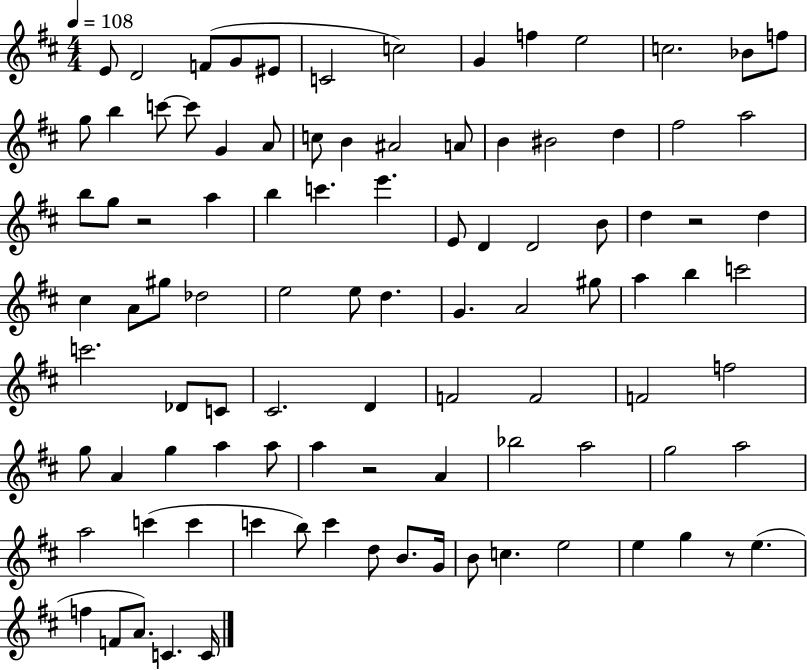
E4/e D4/h F4/e G4/e E#4/e C4/h C5/h G4/q F5/q E5/h C5/h. Bb4/e F5/e G5/e B5/q C6/e C6/e G4/q A4/e C5/e B4/q A#4/h A4/e B4/q B#4/h D5/q F#5/h A5/h B5/e G5/e R/h A5/q B5/q C6/q. E6/q. E4/e D4/q D4/h B4/e D5/q R/h D5/q C#5/q A4/e G#5/e Db5/h E5/h E5/e D5/q. G4/q. A4/h G#5/e A5/q B5/q C6/h C6/h. Db4/e C4/e C#4/h. D4/q F4/h F4/h F4/h F5/h G5/e A4/q G5/q A5/q A5/e A5/q R/h A4/q Bb5/h A5/h G5/h A5/h A5/h C6/q C6/q C6/q B5/e C6/q D5/e B4/e. G4/s B4/e C5/q. E5/h E5/q G5/q R/e E5/q. F5/q F4/e A4/e. C4/q. C4/s